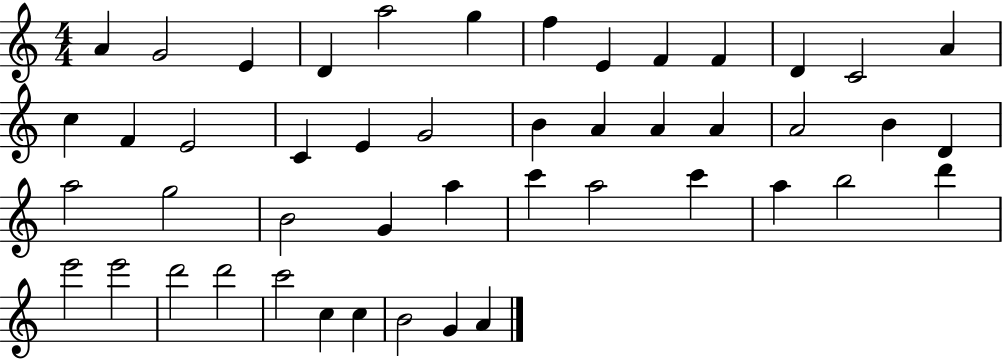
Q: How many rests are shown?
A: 0